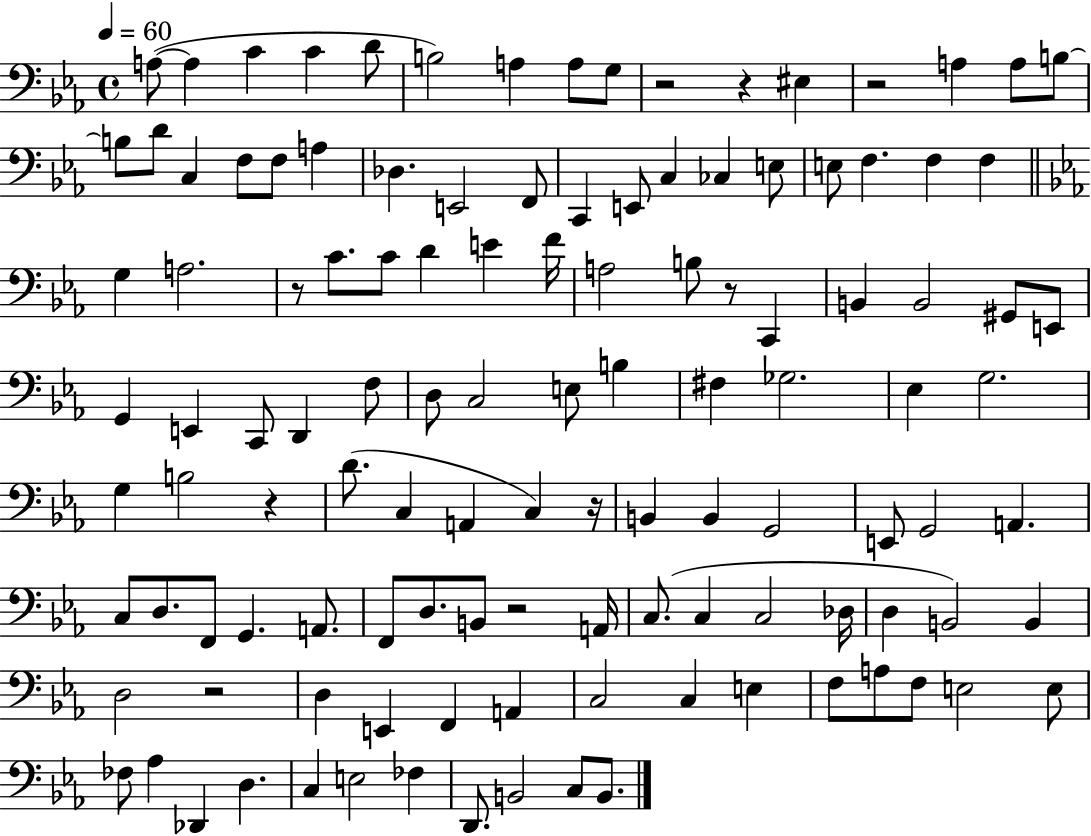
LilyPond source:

{
  \clef bass
  \time 4/4
  \defaultTimeSignature
  \key ees \major
  \tempo 4 = 60
  a8~( a4 c'4 c'4 d'8 | b2) a4 a8 g8 | r2 r4 eis4 | r2 a4 a8 b8~ | \break b8 d'8 c4 f8 f8 a4 | des4. e,2 f,8 | c,4 e,8 c4 ces4 e8 | e8 f4. f4 f4 | \break \bar "||" \break \key ees \major g4 a2. | r8 c'8. c'8 d'4 e'4 f'16 | a2 b8 r8 c,4 | b,4 b,2 gis,8 e,8 | \break g,4 e,4 c,8 d,4 f8 | d8 c2 e8 b4 | fis4 ges2. | ees4 g2. | \break g4 b2 r4 | d'8.( c4 a,4 c4) r16 | b,4 b,4 g,2 | e,8 g,2 a,4. | \break c8 d8. f,8 g,4. a,8. | f,8 d8. b,8 r2 a,16 | c8.( c4 c2 des16 | d4 b,2) b,4 | \break d2 r2 | d4 e,4 f,4 a,4 | c2 c4 e4 | f8 a8 f8 e2 e8 | \break fes8 aes4 des,4 d4. | c4 e2 fes4 | d,8. b,2 c8 b,8. | \bar "|."
}